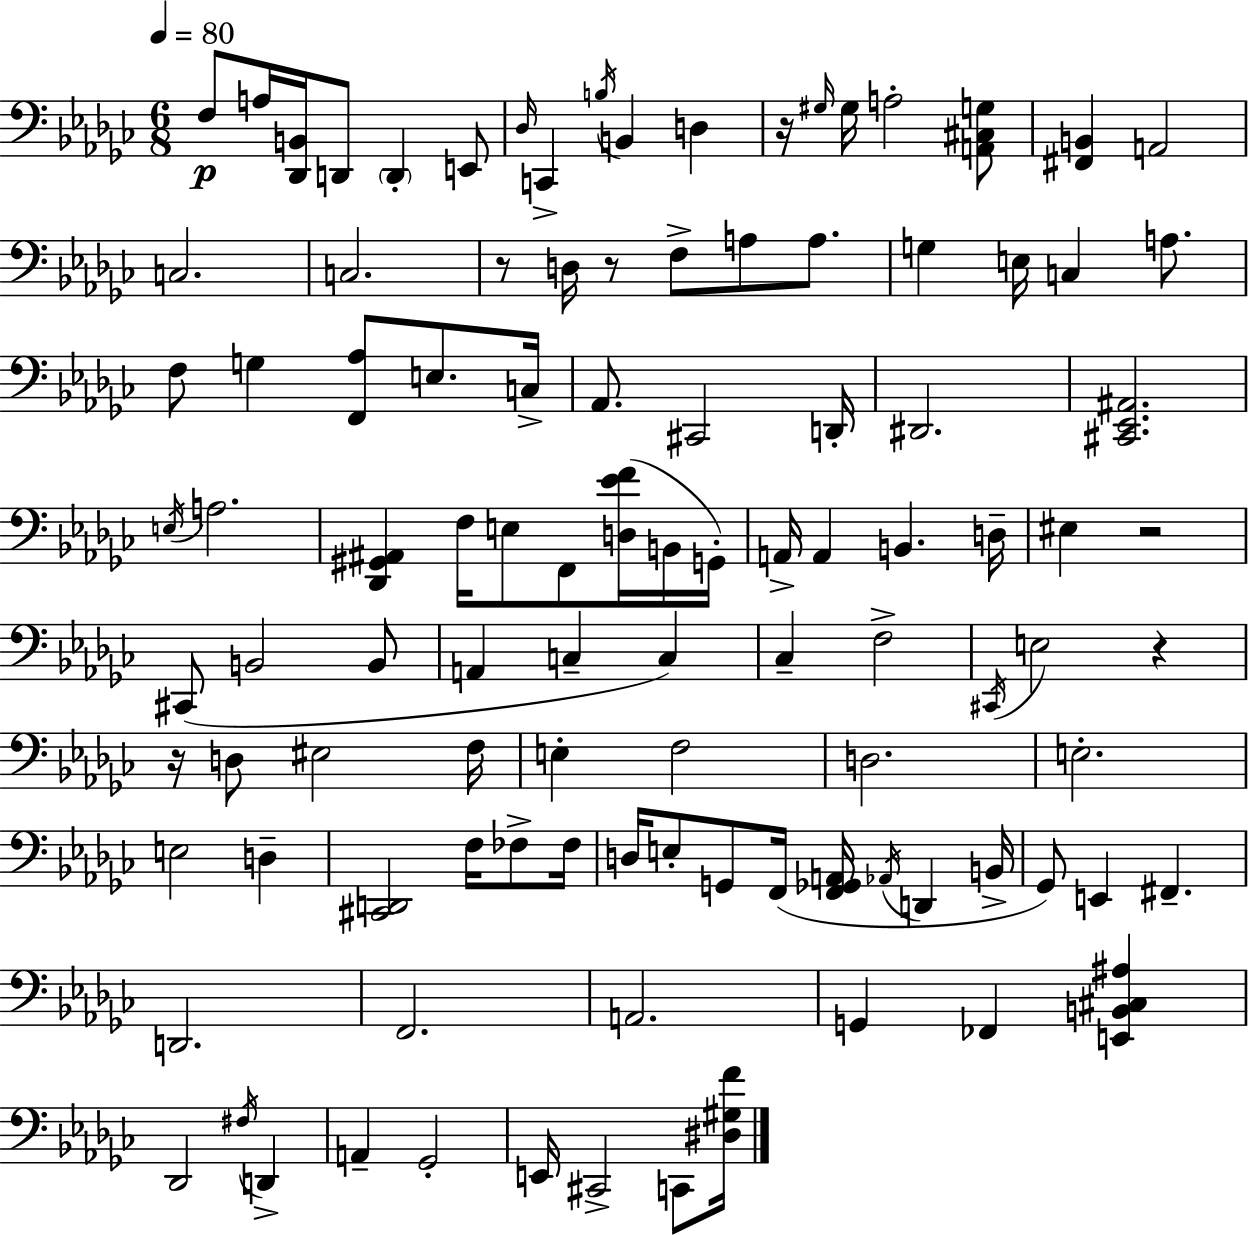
F3/e A3/s [Db2,B2]/s D2/e D2/q E2/e {Db3/s} C2/q {B3/s} B2/q D3/q R/s {G#3/s} G#3/s A3/h [A2,C#3,G3]/e [F#2,B2]/q A2/h C3/h. C3/h. R/e D3/s R/e F3/e A3/e A3/e. G3/q E3/s C3/q A3/e. F3/e G3/q [F2,Ab3]/e E3/e. C3/s Ab2/e. C#2/h D2/s D#2/h. [C#2,Eb2,A#2]/h. {E3/s} A3/h. [Db2,G#2,A#2]/q F3/s E3/e F2/e [D3,Eb4,F4]/s B2/s G2/s A2/s A2/q B2/q. D3/s E#3/q R/h C#2/e B2/h B2/e A2/q C3/q C3/q Cb3/q F3/h {C#2/s} E3/h R/q R/s D3/e E#3/h F3/s E3/q F3/h D3/h. E3/h. E3/h D3/q [C#2,D2]/h F3/s Fb3/e Fb3/s D3/s E3/e G2/e F2/s [F2,Gb2,A2]/s {Ab2/s} D2/q B2/s Gb2/e E2/q F#2/q. D2/h. F2/h. A2/h. G2/q Fb2/q [E2,B2,C#3,A#3]/q Db2/h {F#3/s} D2/q A2/q Gb2/h E2/s C#2/h C2/e [D#3,G#3,F4]/s